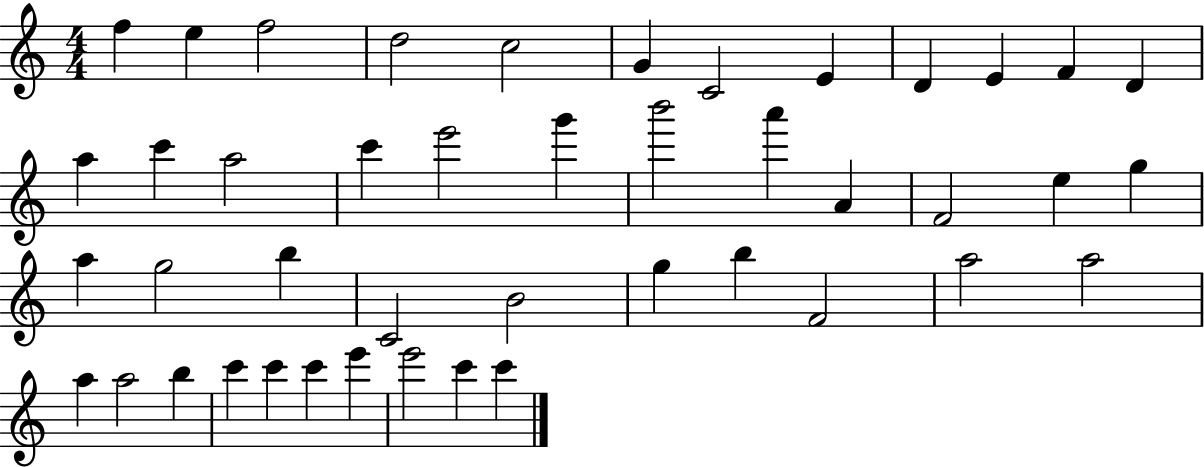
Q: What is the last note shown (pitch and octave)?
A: C6